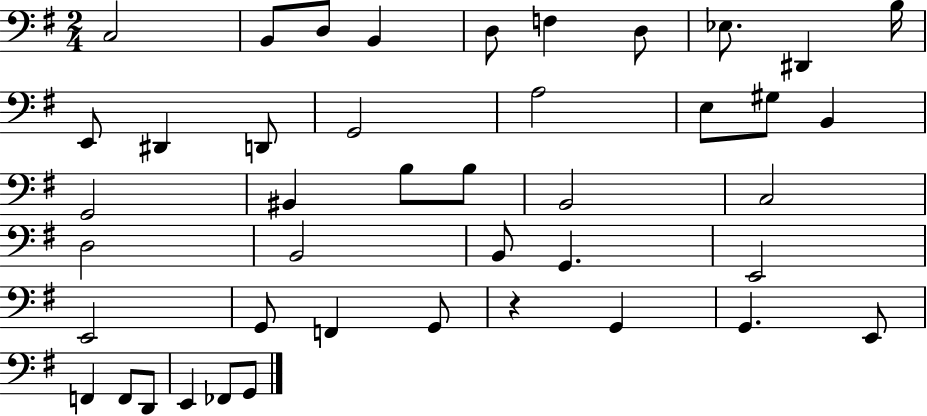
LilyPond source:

{
  \clef bass
  \numericTimeSignature
  \time 2/4
  \key g \major
  c2 | b,8 d8 b,4 | d8 f4 d8 | ees8. dis,4 b16 | \break e,8 dis,4 d,8 | g,2 | a2 | e8 gis8 b,4 | \break g,2 | bis,4 b8 b8 | b,2 | c2 | \break d2 | b,2 | b,8 g,4. | e,2 | \break e,2 | g,8 f,4 g,8 | r4 g,4 | g,4. e,8 | \break f,4 f,8 d,8 | e,4 fes,8 g,8 | \bar "|."
}